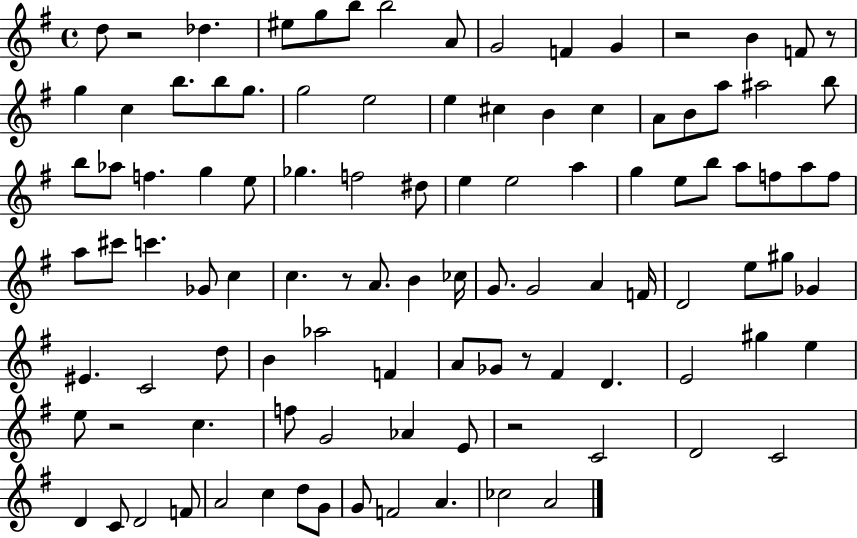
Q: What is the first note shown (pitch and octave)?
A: D5